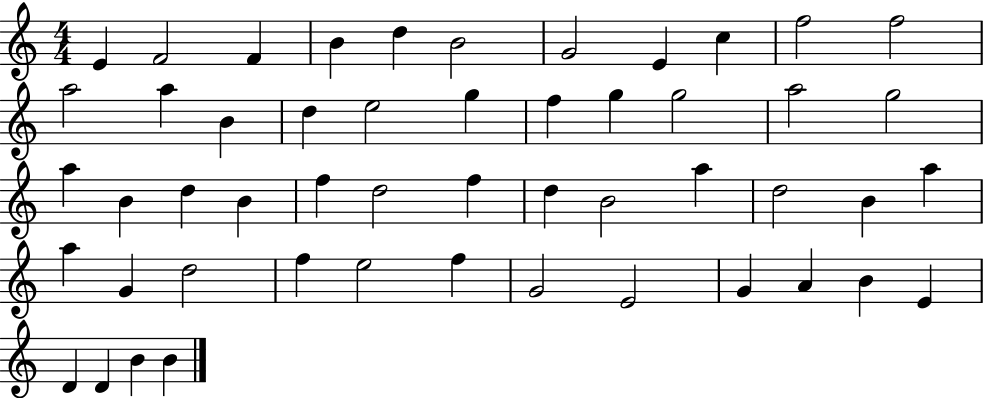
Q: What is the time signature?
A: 4/4